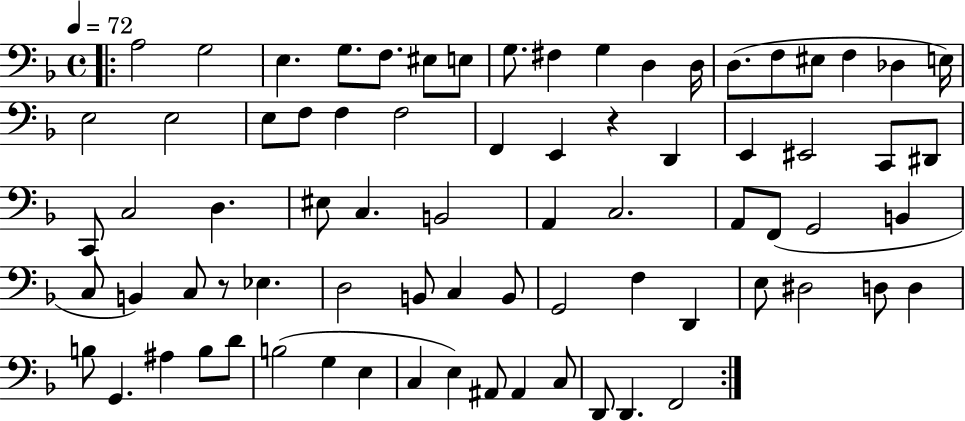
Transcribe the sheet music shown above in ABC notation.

X:1
T:
M:C
L:1/8
Q:1/4=72
K:F clef=bass
|: A,4 G,4 | E,3 G,3/2 F,3/2 ^E, =E, | G,3/2 ^F,2 G,2 D,2 D,/2 | (D,3/2 F, ^E, F,2 _D,2 =E,/2) |
E,4 E,4 | E, F, F,2 F,4 | F,,2 E,,2 z2 D,,2 | E,,2 ^E,,4 C,, ^D,, |
C,, C,4 D,3 | ^E, C,3 =B,,4 | A,,2 C,6 | A,, (F,, G,,4 =B,,2 |
C, =B,,2) C, z _E,3 | D,4 =B,, C,2 =B,, | G,,4 F,2 D,,2 | E, ^D,4 =D, =D,2 |
=B, G,,3 ^A,2 =B, D | (=B,4 G,2 E,2 | C,2 E,2) ^A,, ^A,,2 C, | D,, D,,3 F,,4 :|